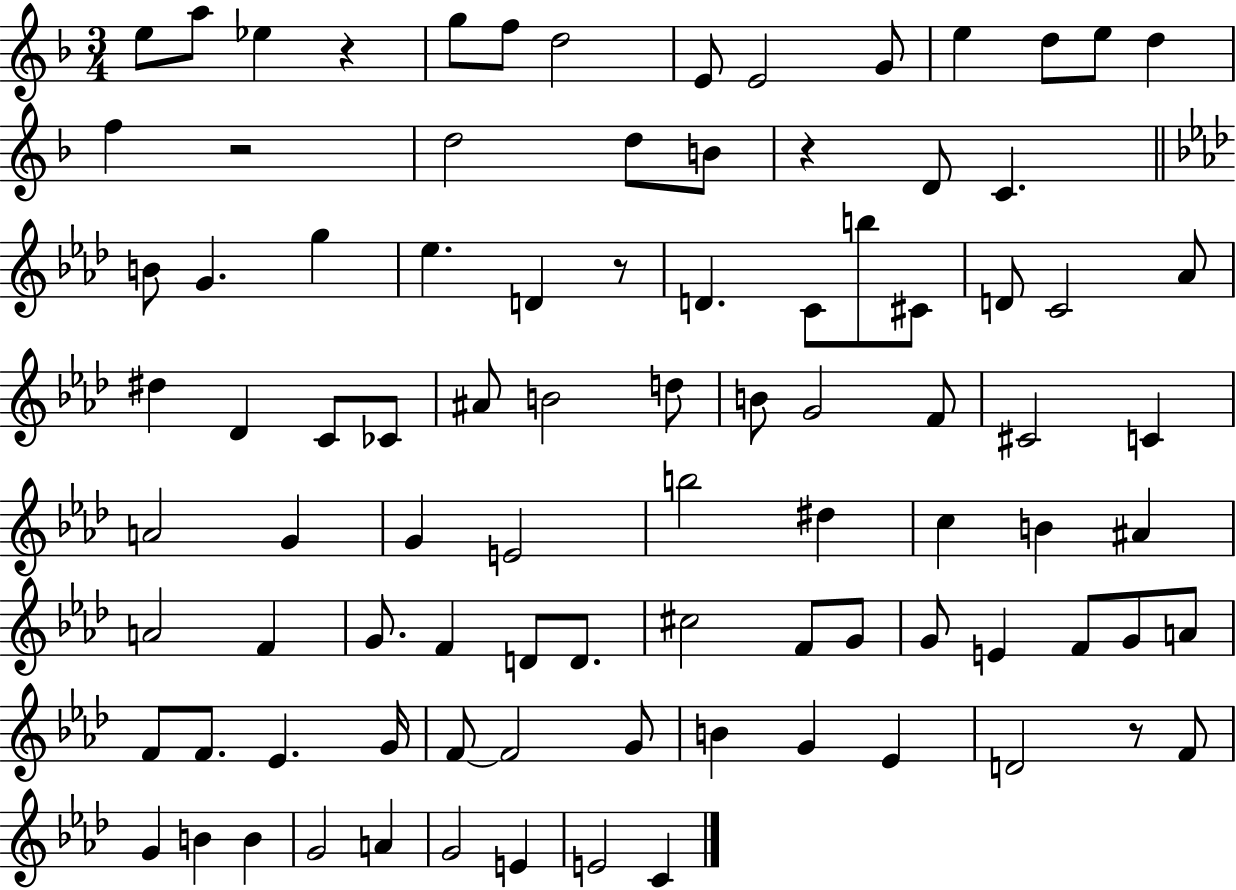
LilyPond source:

{
  \clef treble
  \numericTimeSignature
  \time 3/4
  \key f \major
  e''8 a''8 ees''4 r4 | g''8 f''8 d''2 | e'8 e'2 g'8 | e''4 d''8 e''8 d''4 | \break f''4 r2 | d''2 d''8 b'8 | r4 d'8 c'4. | \bar "||" \break \key aes \major b'8 g'4. g''4 | ees''4. d'4 r8 | d'4. c'8 b''8 cis'8 | d'8 c'2 aes'8 | \break dis''4 des'4 c'8 ces'8 | ais'8 b'2 d''8 | b'8 g'2 f'8 | cis'2 c'4 | \break a'2 g'4 | g'4 e'2 | b''2 dis''4 | c''4 b'4 ais'4 | \break a'2 f'4 | g'8. f'4 d'8 d'8. | cis''2 f'8 g'8 | g'8 e'4 f'8 g'8 a'8 | \break f'8 f'8. ees'4. g'16 | f'8~ f'2 g'8 | b'4 g'4 ees'4 | d'2 r8 f'8 | \break g'4 b'4 b'4 | g'2 a'4 | g'2 e'4 | e'2 c'4 | \break \bar "|."
}